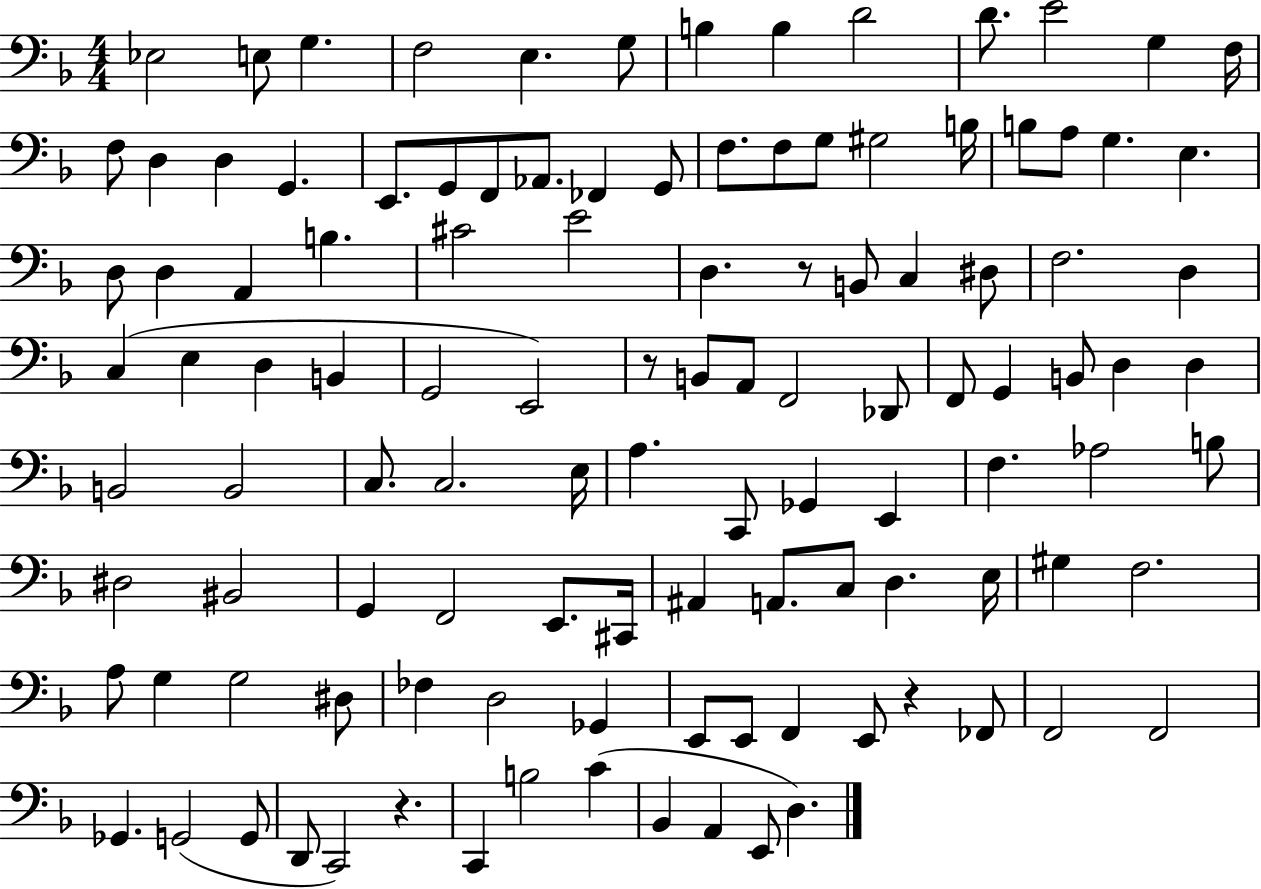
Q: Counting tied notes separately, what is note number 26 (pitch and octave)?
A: G3